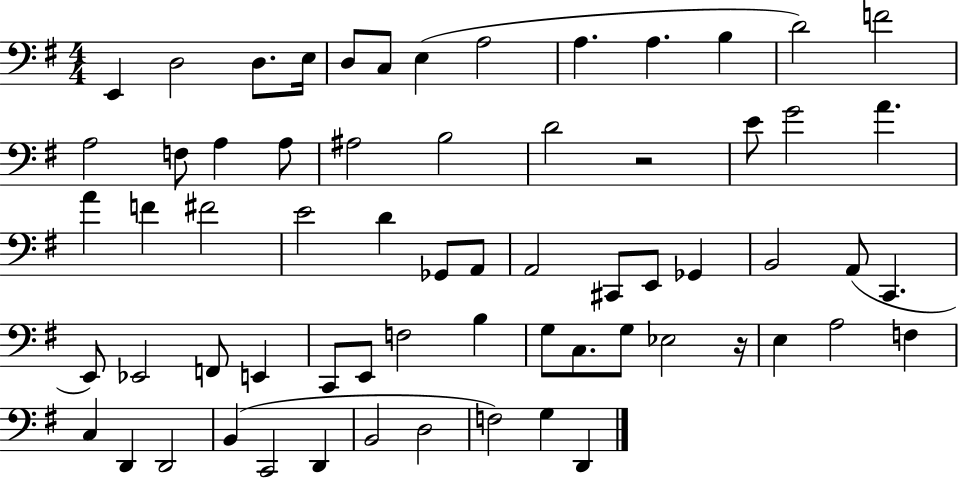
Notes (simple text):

E2/q D3/h D3/e. E3/s D3/e C3/e E3/q A3/h A3/q. A3/q. B3/q D4/h F4/h A3/h F3/e A3/q A3/e A#3/h B3/h D4/h R/h E4/e G4/h A4/q. A4/q F4/q F#4/h E4/h D4/q Gb2/e A2/e A2/h C#2/e E2/e Gb2/q B2/h A2/e C2/q. E2/e Eb2/h F2/e E2/q C2/e E2/e F3/h B3/q G3/e C3/e. G3/e Eb3/h R/s E3/q A3/h F3/q C3/q D2/q D2/h B2/q C2/h D2/q B2/h D3/h F3/h G3/q D2/q